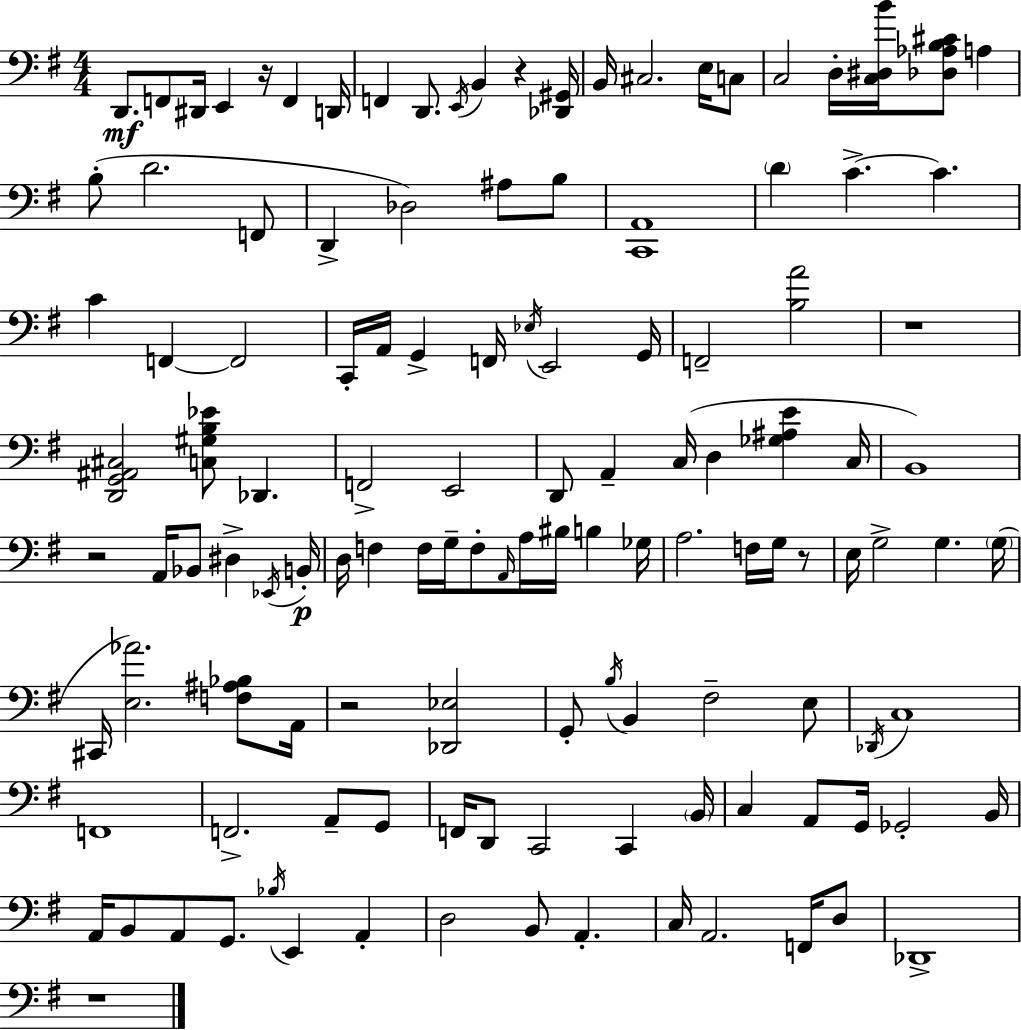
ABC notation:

X:1
T:
M:4/4
L:1/8
K:Em clef=bass
!mf!D,,3/2 =F,, ^D,,/2 E,,2 z/2 =F,,2 =D,,/2 | =F,,2 D,,3/2 {/E,,/2} B,,2 z2 [_D,,^G,,]/2 | B,,/2 ^C,6 E,/2 =C, | C,4 .D,/2 [C,^D,B]/2 [_D,_A,B,^C] =A,2 |
(.B, D6 =F,, | !accent!D,,2 _D,4) ^A, B, | [C,,A,,]8 | D2 !accent!C3- C3 |
C2 =F,,2- =F,,4 | .C,,/2 A,,/2 !accent!G,,2 =F,,/2 {/_E,/2} =E,,4 G,,/2 | !tenuto!=F,,4 [B,A]4 | z8 |
[D,,G,,^A,,^C,]4 [=C,^G,B,_E] _D,,3 | !accent!=F,,4 E,,4 | D,, !tenuto!A,,2 (C,/2 D,2 [_G,^A,E]2 C,/2 | B,,8) |
z4 A,,/2 _B,, !accent!^D,2 {/_E,,/2} !p!.=B,,/2 | D,/2 =F,2 =F,/2 !tenuto!G,/2 .=F, {A,,/2} A,/2 ^B,/2 =B,2 _G,/2 | A,6 =F,/2 G,/2 z | E,/2 !accent!G,4 G,3 (G,/2 |
^C,,/2 [E,_A]6) [=F,^A,_B,] =A,,/2 | z4 [_D,,_E,]4 | .G,, {/B,/2} B,,2 !tenuto!F,4 E, | {/_D,,/2} C,8 |
=F,,8 | !accent!=F,,6 !tenuto!A,, G,, | =F,,/2 D,, C,,4 C,,2 B,,/2 | C,2 A,, G,,/2 ._G,,4 B,,/2 |
A,,/2 B,, A,, G,,3/2 {/_B,/2} E,,2 .A,,2 | D,4 B,, .A,,3 | C,/2 A,,6 =F,,/2 D, | !accent!_D,,8 |
z8 |]